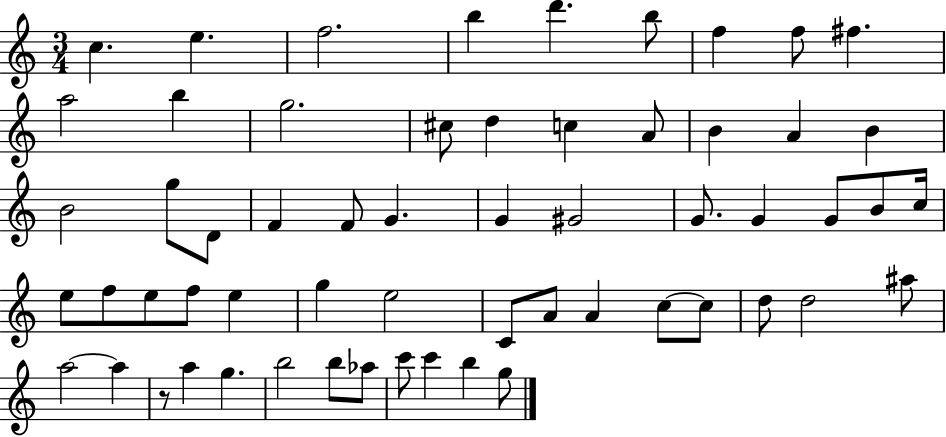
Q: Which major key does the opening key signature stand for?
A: C major